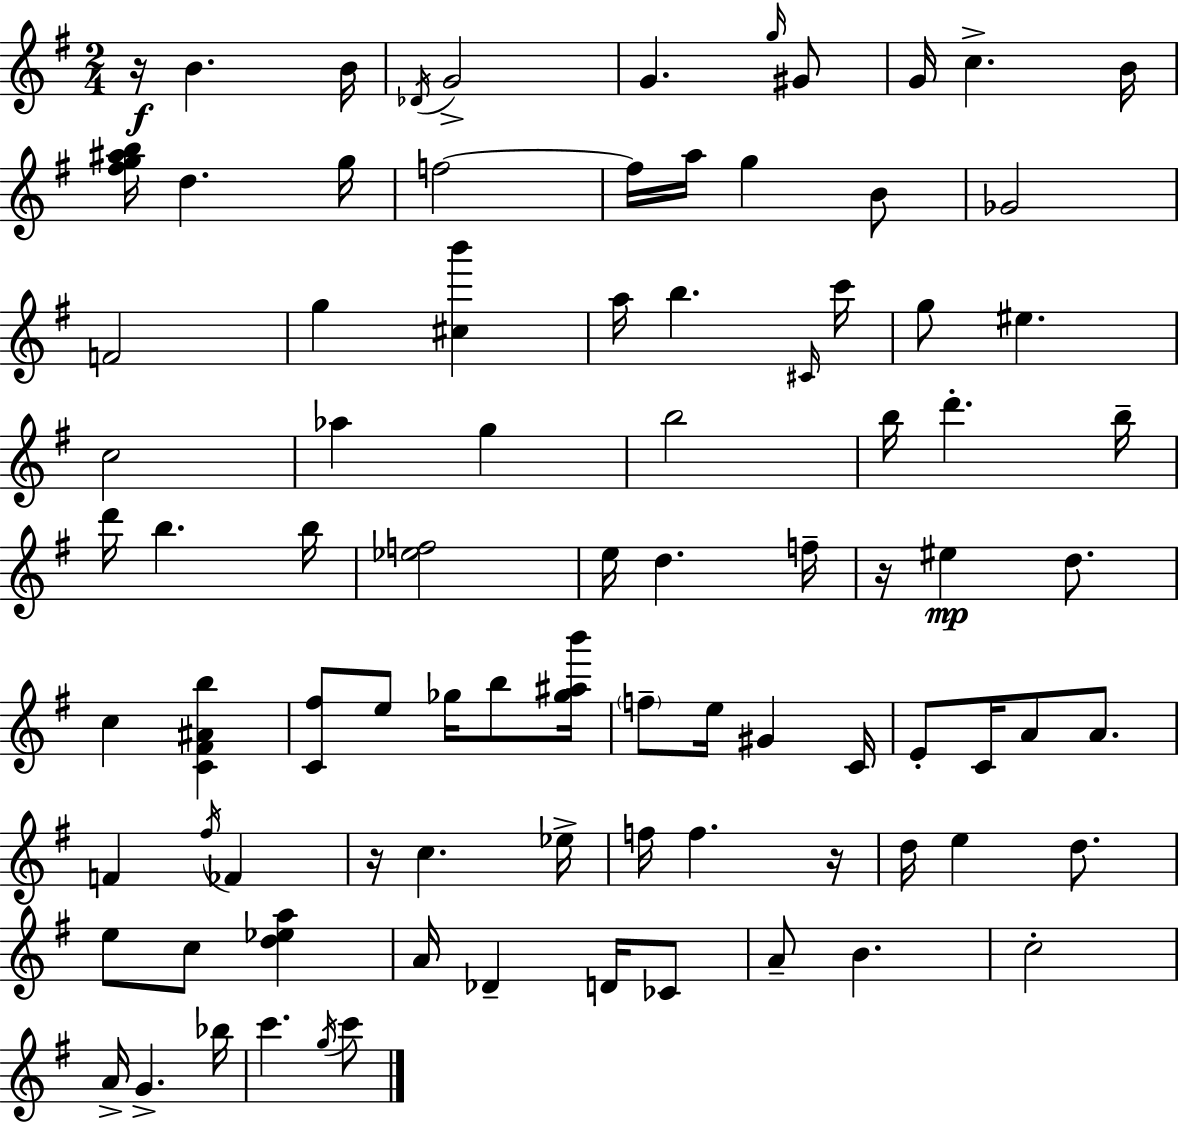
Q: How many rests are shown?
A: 4